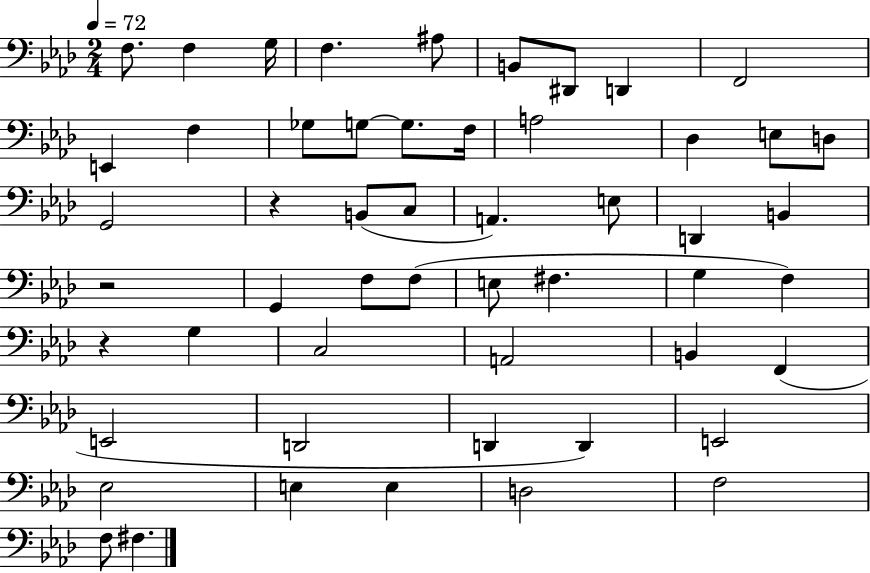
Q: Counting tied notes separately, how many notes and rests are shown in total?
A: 53